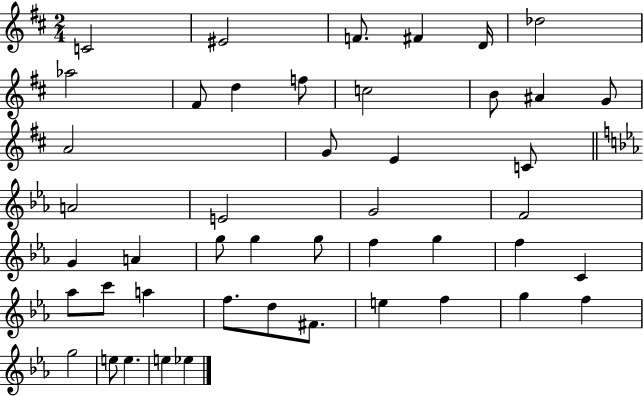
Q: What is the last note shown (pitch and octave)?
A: Eb5